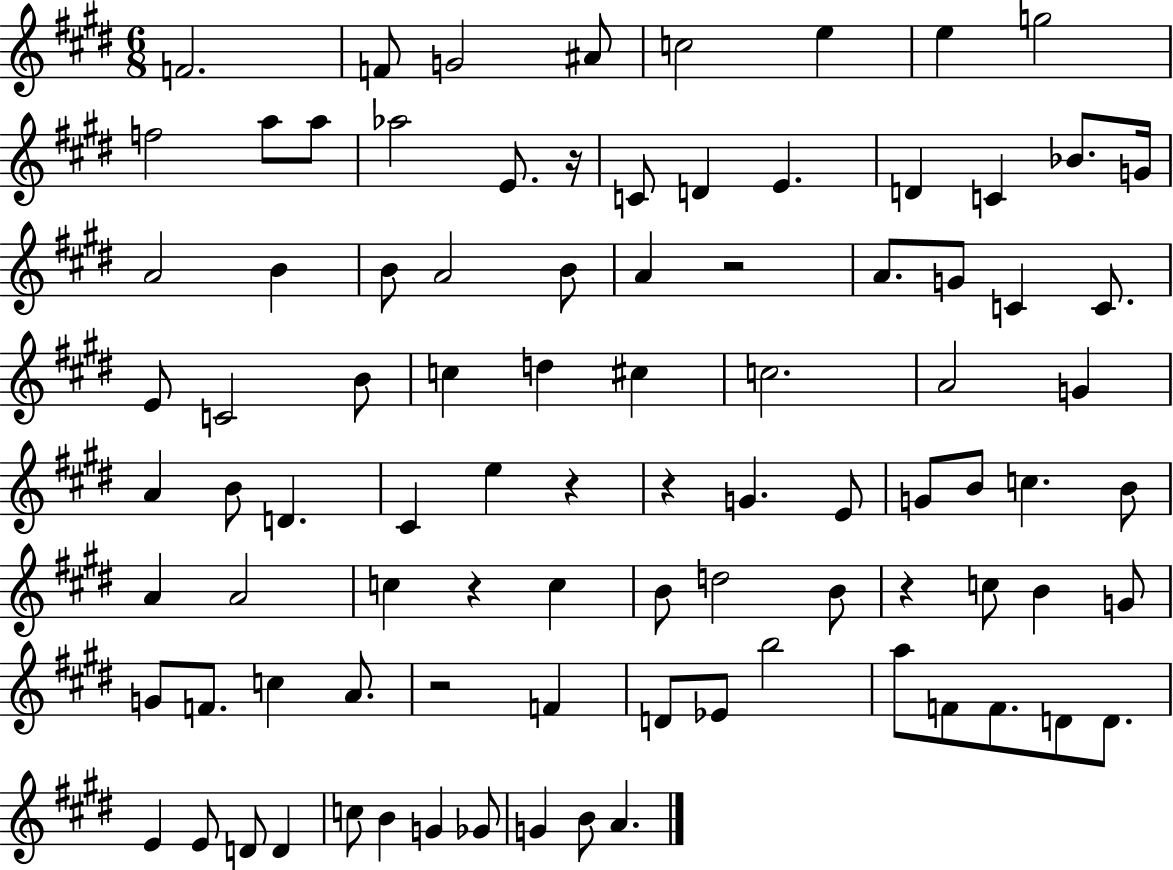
X:1
T:
M:6/8
L:1/8
K:E
=F6 | =F =G4 ^A | =c4 e2 | e2 =g4 |
=f4 a a | _a4 E3/2 z/2 | =C =D2 E3 | =D2 =C2 _B3/2 =G/2 |
A4 B2 | B A4 B | A2 z4 | A3/2 =G =C2 =C3/2 |
E =C4 B | =c2 =d2 ^c2 | =c6 | A4 =G2 |
A2 B =D3 | C2 e2 z2 | z2 =G3 E | =G B =c3 B |
A2 A4 | =c2 z2 =c2 | B =d4 B | z2 =c B2 =G |
=G =F3/2 =c2 A3/2 | z4 =F2 | =D _E b4 | a =F =F3/2 =D =D3/2 |
E2 E =D =D2 | =c B2 =G2 _G | =G2 B A3 |]